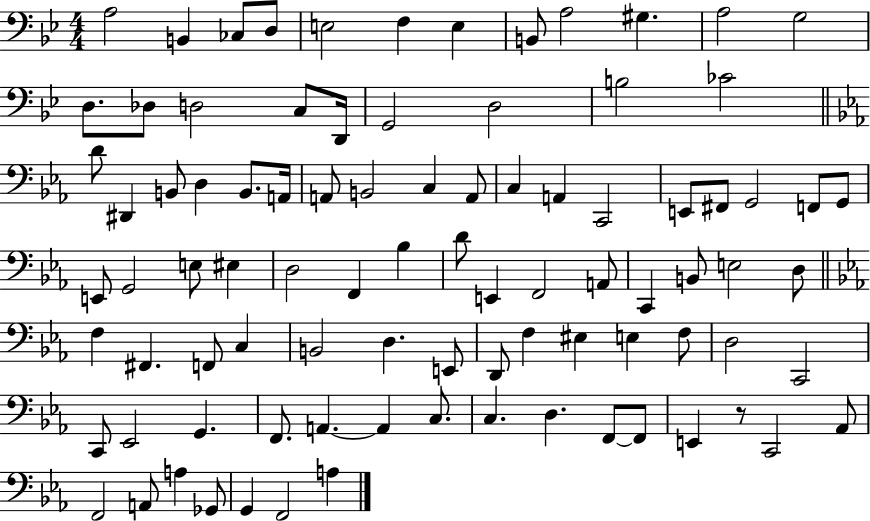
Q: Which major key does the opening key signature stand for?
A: Bb major